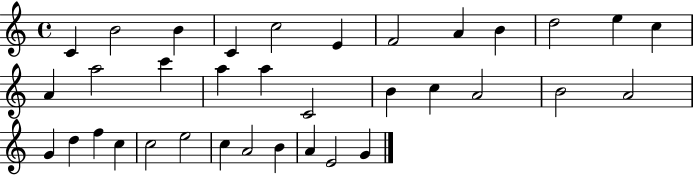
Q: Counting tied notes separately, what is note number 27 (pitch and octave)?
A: C5